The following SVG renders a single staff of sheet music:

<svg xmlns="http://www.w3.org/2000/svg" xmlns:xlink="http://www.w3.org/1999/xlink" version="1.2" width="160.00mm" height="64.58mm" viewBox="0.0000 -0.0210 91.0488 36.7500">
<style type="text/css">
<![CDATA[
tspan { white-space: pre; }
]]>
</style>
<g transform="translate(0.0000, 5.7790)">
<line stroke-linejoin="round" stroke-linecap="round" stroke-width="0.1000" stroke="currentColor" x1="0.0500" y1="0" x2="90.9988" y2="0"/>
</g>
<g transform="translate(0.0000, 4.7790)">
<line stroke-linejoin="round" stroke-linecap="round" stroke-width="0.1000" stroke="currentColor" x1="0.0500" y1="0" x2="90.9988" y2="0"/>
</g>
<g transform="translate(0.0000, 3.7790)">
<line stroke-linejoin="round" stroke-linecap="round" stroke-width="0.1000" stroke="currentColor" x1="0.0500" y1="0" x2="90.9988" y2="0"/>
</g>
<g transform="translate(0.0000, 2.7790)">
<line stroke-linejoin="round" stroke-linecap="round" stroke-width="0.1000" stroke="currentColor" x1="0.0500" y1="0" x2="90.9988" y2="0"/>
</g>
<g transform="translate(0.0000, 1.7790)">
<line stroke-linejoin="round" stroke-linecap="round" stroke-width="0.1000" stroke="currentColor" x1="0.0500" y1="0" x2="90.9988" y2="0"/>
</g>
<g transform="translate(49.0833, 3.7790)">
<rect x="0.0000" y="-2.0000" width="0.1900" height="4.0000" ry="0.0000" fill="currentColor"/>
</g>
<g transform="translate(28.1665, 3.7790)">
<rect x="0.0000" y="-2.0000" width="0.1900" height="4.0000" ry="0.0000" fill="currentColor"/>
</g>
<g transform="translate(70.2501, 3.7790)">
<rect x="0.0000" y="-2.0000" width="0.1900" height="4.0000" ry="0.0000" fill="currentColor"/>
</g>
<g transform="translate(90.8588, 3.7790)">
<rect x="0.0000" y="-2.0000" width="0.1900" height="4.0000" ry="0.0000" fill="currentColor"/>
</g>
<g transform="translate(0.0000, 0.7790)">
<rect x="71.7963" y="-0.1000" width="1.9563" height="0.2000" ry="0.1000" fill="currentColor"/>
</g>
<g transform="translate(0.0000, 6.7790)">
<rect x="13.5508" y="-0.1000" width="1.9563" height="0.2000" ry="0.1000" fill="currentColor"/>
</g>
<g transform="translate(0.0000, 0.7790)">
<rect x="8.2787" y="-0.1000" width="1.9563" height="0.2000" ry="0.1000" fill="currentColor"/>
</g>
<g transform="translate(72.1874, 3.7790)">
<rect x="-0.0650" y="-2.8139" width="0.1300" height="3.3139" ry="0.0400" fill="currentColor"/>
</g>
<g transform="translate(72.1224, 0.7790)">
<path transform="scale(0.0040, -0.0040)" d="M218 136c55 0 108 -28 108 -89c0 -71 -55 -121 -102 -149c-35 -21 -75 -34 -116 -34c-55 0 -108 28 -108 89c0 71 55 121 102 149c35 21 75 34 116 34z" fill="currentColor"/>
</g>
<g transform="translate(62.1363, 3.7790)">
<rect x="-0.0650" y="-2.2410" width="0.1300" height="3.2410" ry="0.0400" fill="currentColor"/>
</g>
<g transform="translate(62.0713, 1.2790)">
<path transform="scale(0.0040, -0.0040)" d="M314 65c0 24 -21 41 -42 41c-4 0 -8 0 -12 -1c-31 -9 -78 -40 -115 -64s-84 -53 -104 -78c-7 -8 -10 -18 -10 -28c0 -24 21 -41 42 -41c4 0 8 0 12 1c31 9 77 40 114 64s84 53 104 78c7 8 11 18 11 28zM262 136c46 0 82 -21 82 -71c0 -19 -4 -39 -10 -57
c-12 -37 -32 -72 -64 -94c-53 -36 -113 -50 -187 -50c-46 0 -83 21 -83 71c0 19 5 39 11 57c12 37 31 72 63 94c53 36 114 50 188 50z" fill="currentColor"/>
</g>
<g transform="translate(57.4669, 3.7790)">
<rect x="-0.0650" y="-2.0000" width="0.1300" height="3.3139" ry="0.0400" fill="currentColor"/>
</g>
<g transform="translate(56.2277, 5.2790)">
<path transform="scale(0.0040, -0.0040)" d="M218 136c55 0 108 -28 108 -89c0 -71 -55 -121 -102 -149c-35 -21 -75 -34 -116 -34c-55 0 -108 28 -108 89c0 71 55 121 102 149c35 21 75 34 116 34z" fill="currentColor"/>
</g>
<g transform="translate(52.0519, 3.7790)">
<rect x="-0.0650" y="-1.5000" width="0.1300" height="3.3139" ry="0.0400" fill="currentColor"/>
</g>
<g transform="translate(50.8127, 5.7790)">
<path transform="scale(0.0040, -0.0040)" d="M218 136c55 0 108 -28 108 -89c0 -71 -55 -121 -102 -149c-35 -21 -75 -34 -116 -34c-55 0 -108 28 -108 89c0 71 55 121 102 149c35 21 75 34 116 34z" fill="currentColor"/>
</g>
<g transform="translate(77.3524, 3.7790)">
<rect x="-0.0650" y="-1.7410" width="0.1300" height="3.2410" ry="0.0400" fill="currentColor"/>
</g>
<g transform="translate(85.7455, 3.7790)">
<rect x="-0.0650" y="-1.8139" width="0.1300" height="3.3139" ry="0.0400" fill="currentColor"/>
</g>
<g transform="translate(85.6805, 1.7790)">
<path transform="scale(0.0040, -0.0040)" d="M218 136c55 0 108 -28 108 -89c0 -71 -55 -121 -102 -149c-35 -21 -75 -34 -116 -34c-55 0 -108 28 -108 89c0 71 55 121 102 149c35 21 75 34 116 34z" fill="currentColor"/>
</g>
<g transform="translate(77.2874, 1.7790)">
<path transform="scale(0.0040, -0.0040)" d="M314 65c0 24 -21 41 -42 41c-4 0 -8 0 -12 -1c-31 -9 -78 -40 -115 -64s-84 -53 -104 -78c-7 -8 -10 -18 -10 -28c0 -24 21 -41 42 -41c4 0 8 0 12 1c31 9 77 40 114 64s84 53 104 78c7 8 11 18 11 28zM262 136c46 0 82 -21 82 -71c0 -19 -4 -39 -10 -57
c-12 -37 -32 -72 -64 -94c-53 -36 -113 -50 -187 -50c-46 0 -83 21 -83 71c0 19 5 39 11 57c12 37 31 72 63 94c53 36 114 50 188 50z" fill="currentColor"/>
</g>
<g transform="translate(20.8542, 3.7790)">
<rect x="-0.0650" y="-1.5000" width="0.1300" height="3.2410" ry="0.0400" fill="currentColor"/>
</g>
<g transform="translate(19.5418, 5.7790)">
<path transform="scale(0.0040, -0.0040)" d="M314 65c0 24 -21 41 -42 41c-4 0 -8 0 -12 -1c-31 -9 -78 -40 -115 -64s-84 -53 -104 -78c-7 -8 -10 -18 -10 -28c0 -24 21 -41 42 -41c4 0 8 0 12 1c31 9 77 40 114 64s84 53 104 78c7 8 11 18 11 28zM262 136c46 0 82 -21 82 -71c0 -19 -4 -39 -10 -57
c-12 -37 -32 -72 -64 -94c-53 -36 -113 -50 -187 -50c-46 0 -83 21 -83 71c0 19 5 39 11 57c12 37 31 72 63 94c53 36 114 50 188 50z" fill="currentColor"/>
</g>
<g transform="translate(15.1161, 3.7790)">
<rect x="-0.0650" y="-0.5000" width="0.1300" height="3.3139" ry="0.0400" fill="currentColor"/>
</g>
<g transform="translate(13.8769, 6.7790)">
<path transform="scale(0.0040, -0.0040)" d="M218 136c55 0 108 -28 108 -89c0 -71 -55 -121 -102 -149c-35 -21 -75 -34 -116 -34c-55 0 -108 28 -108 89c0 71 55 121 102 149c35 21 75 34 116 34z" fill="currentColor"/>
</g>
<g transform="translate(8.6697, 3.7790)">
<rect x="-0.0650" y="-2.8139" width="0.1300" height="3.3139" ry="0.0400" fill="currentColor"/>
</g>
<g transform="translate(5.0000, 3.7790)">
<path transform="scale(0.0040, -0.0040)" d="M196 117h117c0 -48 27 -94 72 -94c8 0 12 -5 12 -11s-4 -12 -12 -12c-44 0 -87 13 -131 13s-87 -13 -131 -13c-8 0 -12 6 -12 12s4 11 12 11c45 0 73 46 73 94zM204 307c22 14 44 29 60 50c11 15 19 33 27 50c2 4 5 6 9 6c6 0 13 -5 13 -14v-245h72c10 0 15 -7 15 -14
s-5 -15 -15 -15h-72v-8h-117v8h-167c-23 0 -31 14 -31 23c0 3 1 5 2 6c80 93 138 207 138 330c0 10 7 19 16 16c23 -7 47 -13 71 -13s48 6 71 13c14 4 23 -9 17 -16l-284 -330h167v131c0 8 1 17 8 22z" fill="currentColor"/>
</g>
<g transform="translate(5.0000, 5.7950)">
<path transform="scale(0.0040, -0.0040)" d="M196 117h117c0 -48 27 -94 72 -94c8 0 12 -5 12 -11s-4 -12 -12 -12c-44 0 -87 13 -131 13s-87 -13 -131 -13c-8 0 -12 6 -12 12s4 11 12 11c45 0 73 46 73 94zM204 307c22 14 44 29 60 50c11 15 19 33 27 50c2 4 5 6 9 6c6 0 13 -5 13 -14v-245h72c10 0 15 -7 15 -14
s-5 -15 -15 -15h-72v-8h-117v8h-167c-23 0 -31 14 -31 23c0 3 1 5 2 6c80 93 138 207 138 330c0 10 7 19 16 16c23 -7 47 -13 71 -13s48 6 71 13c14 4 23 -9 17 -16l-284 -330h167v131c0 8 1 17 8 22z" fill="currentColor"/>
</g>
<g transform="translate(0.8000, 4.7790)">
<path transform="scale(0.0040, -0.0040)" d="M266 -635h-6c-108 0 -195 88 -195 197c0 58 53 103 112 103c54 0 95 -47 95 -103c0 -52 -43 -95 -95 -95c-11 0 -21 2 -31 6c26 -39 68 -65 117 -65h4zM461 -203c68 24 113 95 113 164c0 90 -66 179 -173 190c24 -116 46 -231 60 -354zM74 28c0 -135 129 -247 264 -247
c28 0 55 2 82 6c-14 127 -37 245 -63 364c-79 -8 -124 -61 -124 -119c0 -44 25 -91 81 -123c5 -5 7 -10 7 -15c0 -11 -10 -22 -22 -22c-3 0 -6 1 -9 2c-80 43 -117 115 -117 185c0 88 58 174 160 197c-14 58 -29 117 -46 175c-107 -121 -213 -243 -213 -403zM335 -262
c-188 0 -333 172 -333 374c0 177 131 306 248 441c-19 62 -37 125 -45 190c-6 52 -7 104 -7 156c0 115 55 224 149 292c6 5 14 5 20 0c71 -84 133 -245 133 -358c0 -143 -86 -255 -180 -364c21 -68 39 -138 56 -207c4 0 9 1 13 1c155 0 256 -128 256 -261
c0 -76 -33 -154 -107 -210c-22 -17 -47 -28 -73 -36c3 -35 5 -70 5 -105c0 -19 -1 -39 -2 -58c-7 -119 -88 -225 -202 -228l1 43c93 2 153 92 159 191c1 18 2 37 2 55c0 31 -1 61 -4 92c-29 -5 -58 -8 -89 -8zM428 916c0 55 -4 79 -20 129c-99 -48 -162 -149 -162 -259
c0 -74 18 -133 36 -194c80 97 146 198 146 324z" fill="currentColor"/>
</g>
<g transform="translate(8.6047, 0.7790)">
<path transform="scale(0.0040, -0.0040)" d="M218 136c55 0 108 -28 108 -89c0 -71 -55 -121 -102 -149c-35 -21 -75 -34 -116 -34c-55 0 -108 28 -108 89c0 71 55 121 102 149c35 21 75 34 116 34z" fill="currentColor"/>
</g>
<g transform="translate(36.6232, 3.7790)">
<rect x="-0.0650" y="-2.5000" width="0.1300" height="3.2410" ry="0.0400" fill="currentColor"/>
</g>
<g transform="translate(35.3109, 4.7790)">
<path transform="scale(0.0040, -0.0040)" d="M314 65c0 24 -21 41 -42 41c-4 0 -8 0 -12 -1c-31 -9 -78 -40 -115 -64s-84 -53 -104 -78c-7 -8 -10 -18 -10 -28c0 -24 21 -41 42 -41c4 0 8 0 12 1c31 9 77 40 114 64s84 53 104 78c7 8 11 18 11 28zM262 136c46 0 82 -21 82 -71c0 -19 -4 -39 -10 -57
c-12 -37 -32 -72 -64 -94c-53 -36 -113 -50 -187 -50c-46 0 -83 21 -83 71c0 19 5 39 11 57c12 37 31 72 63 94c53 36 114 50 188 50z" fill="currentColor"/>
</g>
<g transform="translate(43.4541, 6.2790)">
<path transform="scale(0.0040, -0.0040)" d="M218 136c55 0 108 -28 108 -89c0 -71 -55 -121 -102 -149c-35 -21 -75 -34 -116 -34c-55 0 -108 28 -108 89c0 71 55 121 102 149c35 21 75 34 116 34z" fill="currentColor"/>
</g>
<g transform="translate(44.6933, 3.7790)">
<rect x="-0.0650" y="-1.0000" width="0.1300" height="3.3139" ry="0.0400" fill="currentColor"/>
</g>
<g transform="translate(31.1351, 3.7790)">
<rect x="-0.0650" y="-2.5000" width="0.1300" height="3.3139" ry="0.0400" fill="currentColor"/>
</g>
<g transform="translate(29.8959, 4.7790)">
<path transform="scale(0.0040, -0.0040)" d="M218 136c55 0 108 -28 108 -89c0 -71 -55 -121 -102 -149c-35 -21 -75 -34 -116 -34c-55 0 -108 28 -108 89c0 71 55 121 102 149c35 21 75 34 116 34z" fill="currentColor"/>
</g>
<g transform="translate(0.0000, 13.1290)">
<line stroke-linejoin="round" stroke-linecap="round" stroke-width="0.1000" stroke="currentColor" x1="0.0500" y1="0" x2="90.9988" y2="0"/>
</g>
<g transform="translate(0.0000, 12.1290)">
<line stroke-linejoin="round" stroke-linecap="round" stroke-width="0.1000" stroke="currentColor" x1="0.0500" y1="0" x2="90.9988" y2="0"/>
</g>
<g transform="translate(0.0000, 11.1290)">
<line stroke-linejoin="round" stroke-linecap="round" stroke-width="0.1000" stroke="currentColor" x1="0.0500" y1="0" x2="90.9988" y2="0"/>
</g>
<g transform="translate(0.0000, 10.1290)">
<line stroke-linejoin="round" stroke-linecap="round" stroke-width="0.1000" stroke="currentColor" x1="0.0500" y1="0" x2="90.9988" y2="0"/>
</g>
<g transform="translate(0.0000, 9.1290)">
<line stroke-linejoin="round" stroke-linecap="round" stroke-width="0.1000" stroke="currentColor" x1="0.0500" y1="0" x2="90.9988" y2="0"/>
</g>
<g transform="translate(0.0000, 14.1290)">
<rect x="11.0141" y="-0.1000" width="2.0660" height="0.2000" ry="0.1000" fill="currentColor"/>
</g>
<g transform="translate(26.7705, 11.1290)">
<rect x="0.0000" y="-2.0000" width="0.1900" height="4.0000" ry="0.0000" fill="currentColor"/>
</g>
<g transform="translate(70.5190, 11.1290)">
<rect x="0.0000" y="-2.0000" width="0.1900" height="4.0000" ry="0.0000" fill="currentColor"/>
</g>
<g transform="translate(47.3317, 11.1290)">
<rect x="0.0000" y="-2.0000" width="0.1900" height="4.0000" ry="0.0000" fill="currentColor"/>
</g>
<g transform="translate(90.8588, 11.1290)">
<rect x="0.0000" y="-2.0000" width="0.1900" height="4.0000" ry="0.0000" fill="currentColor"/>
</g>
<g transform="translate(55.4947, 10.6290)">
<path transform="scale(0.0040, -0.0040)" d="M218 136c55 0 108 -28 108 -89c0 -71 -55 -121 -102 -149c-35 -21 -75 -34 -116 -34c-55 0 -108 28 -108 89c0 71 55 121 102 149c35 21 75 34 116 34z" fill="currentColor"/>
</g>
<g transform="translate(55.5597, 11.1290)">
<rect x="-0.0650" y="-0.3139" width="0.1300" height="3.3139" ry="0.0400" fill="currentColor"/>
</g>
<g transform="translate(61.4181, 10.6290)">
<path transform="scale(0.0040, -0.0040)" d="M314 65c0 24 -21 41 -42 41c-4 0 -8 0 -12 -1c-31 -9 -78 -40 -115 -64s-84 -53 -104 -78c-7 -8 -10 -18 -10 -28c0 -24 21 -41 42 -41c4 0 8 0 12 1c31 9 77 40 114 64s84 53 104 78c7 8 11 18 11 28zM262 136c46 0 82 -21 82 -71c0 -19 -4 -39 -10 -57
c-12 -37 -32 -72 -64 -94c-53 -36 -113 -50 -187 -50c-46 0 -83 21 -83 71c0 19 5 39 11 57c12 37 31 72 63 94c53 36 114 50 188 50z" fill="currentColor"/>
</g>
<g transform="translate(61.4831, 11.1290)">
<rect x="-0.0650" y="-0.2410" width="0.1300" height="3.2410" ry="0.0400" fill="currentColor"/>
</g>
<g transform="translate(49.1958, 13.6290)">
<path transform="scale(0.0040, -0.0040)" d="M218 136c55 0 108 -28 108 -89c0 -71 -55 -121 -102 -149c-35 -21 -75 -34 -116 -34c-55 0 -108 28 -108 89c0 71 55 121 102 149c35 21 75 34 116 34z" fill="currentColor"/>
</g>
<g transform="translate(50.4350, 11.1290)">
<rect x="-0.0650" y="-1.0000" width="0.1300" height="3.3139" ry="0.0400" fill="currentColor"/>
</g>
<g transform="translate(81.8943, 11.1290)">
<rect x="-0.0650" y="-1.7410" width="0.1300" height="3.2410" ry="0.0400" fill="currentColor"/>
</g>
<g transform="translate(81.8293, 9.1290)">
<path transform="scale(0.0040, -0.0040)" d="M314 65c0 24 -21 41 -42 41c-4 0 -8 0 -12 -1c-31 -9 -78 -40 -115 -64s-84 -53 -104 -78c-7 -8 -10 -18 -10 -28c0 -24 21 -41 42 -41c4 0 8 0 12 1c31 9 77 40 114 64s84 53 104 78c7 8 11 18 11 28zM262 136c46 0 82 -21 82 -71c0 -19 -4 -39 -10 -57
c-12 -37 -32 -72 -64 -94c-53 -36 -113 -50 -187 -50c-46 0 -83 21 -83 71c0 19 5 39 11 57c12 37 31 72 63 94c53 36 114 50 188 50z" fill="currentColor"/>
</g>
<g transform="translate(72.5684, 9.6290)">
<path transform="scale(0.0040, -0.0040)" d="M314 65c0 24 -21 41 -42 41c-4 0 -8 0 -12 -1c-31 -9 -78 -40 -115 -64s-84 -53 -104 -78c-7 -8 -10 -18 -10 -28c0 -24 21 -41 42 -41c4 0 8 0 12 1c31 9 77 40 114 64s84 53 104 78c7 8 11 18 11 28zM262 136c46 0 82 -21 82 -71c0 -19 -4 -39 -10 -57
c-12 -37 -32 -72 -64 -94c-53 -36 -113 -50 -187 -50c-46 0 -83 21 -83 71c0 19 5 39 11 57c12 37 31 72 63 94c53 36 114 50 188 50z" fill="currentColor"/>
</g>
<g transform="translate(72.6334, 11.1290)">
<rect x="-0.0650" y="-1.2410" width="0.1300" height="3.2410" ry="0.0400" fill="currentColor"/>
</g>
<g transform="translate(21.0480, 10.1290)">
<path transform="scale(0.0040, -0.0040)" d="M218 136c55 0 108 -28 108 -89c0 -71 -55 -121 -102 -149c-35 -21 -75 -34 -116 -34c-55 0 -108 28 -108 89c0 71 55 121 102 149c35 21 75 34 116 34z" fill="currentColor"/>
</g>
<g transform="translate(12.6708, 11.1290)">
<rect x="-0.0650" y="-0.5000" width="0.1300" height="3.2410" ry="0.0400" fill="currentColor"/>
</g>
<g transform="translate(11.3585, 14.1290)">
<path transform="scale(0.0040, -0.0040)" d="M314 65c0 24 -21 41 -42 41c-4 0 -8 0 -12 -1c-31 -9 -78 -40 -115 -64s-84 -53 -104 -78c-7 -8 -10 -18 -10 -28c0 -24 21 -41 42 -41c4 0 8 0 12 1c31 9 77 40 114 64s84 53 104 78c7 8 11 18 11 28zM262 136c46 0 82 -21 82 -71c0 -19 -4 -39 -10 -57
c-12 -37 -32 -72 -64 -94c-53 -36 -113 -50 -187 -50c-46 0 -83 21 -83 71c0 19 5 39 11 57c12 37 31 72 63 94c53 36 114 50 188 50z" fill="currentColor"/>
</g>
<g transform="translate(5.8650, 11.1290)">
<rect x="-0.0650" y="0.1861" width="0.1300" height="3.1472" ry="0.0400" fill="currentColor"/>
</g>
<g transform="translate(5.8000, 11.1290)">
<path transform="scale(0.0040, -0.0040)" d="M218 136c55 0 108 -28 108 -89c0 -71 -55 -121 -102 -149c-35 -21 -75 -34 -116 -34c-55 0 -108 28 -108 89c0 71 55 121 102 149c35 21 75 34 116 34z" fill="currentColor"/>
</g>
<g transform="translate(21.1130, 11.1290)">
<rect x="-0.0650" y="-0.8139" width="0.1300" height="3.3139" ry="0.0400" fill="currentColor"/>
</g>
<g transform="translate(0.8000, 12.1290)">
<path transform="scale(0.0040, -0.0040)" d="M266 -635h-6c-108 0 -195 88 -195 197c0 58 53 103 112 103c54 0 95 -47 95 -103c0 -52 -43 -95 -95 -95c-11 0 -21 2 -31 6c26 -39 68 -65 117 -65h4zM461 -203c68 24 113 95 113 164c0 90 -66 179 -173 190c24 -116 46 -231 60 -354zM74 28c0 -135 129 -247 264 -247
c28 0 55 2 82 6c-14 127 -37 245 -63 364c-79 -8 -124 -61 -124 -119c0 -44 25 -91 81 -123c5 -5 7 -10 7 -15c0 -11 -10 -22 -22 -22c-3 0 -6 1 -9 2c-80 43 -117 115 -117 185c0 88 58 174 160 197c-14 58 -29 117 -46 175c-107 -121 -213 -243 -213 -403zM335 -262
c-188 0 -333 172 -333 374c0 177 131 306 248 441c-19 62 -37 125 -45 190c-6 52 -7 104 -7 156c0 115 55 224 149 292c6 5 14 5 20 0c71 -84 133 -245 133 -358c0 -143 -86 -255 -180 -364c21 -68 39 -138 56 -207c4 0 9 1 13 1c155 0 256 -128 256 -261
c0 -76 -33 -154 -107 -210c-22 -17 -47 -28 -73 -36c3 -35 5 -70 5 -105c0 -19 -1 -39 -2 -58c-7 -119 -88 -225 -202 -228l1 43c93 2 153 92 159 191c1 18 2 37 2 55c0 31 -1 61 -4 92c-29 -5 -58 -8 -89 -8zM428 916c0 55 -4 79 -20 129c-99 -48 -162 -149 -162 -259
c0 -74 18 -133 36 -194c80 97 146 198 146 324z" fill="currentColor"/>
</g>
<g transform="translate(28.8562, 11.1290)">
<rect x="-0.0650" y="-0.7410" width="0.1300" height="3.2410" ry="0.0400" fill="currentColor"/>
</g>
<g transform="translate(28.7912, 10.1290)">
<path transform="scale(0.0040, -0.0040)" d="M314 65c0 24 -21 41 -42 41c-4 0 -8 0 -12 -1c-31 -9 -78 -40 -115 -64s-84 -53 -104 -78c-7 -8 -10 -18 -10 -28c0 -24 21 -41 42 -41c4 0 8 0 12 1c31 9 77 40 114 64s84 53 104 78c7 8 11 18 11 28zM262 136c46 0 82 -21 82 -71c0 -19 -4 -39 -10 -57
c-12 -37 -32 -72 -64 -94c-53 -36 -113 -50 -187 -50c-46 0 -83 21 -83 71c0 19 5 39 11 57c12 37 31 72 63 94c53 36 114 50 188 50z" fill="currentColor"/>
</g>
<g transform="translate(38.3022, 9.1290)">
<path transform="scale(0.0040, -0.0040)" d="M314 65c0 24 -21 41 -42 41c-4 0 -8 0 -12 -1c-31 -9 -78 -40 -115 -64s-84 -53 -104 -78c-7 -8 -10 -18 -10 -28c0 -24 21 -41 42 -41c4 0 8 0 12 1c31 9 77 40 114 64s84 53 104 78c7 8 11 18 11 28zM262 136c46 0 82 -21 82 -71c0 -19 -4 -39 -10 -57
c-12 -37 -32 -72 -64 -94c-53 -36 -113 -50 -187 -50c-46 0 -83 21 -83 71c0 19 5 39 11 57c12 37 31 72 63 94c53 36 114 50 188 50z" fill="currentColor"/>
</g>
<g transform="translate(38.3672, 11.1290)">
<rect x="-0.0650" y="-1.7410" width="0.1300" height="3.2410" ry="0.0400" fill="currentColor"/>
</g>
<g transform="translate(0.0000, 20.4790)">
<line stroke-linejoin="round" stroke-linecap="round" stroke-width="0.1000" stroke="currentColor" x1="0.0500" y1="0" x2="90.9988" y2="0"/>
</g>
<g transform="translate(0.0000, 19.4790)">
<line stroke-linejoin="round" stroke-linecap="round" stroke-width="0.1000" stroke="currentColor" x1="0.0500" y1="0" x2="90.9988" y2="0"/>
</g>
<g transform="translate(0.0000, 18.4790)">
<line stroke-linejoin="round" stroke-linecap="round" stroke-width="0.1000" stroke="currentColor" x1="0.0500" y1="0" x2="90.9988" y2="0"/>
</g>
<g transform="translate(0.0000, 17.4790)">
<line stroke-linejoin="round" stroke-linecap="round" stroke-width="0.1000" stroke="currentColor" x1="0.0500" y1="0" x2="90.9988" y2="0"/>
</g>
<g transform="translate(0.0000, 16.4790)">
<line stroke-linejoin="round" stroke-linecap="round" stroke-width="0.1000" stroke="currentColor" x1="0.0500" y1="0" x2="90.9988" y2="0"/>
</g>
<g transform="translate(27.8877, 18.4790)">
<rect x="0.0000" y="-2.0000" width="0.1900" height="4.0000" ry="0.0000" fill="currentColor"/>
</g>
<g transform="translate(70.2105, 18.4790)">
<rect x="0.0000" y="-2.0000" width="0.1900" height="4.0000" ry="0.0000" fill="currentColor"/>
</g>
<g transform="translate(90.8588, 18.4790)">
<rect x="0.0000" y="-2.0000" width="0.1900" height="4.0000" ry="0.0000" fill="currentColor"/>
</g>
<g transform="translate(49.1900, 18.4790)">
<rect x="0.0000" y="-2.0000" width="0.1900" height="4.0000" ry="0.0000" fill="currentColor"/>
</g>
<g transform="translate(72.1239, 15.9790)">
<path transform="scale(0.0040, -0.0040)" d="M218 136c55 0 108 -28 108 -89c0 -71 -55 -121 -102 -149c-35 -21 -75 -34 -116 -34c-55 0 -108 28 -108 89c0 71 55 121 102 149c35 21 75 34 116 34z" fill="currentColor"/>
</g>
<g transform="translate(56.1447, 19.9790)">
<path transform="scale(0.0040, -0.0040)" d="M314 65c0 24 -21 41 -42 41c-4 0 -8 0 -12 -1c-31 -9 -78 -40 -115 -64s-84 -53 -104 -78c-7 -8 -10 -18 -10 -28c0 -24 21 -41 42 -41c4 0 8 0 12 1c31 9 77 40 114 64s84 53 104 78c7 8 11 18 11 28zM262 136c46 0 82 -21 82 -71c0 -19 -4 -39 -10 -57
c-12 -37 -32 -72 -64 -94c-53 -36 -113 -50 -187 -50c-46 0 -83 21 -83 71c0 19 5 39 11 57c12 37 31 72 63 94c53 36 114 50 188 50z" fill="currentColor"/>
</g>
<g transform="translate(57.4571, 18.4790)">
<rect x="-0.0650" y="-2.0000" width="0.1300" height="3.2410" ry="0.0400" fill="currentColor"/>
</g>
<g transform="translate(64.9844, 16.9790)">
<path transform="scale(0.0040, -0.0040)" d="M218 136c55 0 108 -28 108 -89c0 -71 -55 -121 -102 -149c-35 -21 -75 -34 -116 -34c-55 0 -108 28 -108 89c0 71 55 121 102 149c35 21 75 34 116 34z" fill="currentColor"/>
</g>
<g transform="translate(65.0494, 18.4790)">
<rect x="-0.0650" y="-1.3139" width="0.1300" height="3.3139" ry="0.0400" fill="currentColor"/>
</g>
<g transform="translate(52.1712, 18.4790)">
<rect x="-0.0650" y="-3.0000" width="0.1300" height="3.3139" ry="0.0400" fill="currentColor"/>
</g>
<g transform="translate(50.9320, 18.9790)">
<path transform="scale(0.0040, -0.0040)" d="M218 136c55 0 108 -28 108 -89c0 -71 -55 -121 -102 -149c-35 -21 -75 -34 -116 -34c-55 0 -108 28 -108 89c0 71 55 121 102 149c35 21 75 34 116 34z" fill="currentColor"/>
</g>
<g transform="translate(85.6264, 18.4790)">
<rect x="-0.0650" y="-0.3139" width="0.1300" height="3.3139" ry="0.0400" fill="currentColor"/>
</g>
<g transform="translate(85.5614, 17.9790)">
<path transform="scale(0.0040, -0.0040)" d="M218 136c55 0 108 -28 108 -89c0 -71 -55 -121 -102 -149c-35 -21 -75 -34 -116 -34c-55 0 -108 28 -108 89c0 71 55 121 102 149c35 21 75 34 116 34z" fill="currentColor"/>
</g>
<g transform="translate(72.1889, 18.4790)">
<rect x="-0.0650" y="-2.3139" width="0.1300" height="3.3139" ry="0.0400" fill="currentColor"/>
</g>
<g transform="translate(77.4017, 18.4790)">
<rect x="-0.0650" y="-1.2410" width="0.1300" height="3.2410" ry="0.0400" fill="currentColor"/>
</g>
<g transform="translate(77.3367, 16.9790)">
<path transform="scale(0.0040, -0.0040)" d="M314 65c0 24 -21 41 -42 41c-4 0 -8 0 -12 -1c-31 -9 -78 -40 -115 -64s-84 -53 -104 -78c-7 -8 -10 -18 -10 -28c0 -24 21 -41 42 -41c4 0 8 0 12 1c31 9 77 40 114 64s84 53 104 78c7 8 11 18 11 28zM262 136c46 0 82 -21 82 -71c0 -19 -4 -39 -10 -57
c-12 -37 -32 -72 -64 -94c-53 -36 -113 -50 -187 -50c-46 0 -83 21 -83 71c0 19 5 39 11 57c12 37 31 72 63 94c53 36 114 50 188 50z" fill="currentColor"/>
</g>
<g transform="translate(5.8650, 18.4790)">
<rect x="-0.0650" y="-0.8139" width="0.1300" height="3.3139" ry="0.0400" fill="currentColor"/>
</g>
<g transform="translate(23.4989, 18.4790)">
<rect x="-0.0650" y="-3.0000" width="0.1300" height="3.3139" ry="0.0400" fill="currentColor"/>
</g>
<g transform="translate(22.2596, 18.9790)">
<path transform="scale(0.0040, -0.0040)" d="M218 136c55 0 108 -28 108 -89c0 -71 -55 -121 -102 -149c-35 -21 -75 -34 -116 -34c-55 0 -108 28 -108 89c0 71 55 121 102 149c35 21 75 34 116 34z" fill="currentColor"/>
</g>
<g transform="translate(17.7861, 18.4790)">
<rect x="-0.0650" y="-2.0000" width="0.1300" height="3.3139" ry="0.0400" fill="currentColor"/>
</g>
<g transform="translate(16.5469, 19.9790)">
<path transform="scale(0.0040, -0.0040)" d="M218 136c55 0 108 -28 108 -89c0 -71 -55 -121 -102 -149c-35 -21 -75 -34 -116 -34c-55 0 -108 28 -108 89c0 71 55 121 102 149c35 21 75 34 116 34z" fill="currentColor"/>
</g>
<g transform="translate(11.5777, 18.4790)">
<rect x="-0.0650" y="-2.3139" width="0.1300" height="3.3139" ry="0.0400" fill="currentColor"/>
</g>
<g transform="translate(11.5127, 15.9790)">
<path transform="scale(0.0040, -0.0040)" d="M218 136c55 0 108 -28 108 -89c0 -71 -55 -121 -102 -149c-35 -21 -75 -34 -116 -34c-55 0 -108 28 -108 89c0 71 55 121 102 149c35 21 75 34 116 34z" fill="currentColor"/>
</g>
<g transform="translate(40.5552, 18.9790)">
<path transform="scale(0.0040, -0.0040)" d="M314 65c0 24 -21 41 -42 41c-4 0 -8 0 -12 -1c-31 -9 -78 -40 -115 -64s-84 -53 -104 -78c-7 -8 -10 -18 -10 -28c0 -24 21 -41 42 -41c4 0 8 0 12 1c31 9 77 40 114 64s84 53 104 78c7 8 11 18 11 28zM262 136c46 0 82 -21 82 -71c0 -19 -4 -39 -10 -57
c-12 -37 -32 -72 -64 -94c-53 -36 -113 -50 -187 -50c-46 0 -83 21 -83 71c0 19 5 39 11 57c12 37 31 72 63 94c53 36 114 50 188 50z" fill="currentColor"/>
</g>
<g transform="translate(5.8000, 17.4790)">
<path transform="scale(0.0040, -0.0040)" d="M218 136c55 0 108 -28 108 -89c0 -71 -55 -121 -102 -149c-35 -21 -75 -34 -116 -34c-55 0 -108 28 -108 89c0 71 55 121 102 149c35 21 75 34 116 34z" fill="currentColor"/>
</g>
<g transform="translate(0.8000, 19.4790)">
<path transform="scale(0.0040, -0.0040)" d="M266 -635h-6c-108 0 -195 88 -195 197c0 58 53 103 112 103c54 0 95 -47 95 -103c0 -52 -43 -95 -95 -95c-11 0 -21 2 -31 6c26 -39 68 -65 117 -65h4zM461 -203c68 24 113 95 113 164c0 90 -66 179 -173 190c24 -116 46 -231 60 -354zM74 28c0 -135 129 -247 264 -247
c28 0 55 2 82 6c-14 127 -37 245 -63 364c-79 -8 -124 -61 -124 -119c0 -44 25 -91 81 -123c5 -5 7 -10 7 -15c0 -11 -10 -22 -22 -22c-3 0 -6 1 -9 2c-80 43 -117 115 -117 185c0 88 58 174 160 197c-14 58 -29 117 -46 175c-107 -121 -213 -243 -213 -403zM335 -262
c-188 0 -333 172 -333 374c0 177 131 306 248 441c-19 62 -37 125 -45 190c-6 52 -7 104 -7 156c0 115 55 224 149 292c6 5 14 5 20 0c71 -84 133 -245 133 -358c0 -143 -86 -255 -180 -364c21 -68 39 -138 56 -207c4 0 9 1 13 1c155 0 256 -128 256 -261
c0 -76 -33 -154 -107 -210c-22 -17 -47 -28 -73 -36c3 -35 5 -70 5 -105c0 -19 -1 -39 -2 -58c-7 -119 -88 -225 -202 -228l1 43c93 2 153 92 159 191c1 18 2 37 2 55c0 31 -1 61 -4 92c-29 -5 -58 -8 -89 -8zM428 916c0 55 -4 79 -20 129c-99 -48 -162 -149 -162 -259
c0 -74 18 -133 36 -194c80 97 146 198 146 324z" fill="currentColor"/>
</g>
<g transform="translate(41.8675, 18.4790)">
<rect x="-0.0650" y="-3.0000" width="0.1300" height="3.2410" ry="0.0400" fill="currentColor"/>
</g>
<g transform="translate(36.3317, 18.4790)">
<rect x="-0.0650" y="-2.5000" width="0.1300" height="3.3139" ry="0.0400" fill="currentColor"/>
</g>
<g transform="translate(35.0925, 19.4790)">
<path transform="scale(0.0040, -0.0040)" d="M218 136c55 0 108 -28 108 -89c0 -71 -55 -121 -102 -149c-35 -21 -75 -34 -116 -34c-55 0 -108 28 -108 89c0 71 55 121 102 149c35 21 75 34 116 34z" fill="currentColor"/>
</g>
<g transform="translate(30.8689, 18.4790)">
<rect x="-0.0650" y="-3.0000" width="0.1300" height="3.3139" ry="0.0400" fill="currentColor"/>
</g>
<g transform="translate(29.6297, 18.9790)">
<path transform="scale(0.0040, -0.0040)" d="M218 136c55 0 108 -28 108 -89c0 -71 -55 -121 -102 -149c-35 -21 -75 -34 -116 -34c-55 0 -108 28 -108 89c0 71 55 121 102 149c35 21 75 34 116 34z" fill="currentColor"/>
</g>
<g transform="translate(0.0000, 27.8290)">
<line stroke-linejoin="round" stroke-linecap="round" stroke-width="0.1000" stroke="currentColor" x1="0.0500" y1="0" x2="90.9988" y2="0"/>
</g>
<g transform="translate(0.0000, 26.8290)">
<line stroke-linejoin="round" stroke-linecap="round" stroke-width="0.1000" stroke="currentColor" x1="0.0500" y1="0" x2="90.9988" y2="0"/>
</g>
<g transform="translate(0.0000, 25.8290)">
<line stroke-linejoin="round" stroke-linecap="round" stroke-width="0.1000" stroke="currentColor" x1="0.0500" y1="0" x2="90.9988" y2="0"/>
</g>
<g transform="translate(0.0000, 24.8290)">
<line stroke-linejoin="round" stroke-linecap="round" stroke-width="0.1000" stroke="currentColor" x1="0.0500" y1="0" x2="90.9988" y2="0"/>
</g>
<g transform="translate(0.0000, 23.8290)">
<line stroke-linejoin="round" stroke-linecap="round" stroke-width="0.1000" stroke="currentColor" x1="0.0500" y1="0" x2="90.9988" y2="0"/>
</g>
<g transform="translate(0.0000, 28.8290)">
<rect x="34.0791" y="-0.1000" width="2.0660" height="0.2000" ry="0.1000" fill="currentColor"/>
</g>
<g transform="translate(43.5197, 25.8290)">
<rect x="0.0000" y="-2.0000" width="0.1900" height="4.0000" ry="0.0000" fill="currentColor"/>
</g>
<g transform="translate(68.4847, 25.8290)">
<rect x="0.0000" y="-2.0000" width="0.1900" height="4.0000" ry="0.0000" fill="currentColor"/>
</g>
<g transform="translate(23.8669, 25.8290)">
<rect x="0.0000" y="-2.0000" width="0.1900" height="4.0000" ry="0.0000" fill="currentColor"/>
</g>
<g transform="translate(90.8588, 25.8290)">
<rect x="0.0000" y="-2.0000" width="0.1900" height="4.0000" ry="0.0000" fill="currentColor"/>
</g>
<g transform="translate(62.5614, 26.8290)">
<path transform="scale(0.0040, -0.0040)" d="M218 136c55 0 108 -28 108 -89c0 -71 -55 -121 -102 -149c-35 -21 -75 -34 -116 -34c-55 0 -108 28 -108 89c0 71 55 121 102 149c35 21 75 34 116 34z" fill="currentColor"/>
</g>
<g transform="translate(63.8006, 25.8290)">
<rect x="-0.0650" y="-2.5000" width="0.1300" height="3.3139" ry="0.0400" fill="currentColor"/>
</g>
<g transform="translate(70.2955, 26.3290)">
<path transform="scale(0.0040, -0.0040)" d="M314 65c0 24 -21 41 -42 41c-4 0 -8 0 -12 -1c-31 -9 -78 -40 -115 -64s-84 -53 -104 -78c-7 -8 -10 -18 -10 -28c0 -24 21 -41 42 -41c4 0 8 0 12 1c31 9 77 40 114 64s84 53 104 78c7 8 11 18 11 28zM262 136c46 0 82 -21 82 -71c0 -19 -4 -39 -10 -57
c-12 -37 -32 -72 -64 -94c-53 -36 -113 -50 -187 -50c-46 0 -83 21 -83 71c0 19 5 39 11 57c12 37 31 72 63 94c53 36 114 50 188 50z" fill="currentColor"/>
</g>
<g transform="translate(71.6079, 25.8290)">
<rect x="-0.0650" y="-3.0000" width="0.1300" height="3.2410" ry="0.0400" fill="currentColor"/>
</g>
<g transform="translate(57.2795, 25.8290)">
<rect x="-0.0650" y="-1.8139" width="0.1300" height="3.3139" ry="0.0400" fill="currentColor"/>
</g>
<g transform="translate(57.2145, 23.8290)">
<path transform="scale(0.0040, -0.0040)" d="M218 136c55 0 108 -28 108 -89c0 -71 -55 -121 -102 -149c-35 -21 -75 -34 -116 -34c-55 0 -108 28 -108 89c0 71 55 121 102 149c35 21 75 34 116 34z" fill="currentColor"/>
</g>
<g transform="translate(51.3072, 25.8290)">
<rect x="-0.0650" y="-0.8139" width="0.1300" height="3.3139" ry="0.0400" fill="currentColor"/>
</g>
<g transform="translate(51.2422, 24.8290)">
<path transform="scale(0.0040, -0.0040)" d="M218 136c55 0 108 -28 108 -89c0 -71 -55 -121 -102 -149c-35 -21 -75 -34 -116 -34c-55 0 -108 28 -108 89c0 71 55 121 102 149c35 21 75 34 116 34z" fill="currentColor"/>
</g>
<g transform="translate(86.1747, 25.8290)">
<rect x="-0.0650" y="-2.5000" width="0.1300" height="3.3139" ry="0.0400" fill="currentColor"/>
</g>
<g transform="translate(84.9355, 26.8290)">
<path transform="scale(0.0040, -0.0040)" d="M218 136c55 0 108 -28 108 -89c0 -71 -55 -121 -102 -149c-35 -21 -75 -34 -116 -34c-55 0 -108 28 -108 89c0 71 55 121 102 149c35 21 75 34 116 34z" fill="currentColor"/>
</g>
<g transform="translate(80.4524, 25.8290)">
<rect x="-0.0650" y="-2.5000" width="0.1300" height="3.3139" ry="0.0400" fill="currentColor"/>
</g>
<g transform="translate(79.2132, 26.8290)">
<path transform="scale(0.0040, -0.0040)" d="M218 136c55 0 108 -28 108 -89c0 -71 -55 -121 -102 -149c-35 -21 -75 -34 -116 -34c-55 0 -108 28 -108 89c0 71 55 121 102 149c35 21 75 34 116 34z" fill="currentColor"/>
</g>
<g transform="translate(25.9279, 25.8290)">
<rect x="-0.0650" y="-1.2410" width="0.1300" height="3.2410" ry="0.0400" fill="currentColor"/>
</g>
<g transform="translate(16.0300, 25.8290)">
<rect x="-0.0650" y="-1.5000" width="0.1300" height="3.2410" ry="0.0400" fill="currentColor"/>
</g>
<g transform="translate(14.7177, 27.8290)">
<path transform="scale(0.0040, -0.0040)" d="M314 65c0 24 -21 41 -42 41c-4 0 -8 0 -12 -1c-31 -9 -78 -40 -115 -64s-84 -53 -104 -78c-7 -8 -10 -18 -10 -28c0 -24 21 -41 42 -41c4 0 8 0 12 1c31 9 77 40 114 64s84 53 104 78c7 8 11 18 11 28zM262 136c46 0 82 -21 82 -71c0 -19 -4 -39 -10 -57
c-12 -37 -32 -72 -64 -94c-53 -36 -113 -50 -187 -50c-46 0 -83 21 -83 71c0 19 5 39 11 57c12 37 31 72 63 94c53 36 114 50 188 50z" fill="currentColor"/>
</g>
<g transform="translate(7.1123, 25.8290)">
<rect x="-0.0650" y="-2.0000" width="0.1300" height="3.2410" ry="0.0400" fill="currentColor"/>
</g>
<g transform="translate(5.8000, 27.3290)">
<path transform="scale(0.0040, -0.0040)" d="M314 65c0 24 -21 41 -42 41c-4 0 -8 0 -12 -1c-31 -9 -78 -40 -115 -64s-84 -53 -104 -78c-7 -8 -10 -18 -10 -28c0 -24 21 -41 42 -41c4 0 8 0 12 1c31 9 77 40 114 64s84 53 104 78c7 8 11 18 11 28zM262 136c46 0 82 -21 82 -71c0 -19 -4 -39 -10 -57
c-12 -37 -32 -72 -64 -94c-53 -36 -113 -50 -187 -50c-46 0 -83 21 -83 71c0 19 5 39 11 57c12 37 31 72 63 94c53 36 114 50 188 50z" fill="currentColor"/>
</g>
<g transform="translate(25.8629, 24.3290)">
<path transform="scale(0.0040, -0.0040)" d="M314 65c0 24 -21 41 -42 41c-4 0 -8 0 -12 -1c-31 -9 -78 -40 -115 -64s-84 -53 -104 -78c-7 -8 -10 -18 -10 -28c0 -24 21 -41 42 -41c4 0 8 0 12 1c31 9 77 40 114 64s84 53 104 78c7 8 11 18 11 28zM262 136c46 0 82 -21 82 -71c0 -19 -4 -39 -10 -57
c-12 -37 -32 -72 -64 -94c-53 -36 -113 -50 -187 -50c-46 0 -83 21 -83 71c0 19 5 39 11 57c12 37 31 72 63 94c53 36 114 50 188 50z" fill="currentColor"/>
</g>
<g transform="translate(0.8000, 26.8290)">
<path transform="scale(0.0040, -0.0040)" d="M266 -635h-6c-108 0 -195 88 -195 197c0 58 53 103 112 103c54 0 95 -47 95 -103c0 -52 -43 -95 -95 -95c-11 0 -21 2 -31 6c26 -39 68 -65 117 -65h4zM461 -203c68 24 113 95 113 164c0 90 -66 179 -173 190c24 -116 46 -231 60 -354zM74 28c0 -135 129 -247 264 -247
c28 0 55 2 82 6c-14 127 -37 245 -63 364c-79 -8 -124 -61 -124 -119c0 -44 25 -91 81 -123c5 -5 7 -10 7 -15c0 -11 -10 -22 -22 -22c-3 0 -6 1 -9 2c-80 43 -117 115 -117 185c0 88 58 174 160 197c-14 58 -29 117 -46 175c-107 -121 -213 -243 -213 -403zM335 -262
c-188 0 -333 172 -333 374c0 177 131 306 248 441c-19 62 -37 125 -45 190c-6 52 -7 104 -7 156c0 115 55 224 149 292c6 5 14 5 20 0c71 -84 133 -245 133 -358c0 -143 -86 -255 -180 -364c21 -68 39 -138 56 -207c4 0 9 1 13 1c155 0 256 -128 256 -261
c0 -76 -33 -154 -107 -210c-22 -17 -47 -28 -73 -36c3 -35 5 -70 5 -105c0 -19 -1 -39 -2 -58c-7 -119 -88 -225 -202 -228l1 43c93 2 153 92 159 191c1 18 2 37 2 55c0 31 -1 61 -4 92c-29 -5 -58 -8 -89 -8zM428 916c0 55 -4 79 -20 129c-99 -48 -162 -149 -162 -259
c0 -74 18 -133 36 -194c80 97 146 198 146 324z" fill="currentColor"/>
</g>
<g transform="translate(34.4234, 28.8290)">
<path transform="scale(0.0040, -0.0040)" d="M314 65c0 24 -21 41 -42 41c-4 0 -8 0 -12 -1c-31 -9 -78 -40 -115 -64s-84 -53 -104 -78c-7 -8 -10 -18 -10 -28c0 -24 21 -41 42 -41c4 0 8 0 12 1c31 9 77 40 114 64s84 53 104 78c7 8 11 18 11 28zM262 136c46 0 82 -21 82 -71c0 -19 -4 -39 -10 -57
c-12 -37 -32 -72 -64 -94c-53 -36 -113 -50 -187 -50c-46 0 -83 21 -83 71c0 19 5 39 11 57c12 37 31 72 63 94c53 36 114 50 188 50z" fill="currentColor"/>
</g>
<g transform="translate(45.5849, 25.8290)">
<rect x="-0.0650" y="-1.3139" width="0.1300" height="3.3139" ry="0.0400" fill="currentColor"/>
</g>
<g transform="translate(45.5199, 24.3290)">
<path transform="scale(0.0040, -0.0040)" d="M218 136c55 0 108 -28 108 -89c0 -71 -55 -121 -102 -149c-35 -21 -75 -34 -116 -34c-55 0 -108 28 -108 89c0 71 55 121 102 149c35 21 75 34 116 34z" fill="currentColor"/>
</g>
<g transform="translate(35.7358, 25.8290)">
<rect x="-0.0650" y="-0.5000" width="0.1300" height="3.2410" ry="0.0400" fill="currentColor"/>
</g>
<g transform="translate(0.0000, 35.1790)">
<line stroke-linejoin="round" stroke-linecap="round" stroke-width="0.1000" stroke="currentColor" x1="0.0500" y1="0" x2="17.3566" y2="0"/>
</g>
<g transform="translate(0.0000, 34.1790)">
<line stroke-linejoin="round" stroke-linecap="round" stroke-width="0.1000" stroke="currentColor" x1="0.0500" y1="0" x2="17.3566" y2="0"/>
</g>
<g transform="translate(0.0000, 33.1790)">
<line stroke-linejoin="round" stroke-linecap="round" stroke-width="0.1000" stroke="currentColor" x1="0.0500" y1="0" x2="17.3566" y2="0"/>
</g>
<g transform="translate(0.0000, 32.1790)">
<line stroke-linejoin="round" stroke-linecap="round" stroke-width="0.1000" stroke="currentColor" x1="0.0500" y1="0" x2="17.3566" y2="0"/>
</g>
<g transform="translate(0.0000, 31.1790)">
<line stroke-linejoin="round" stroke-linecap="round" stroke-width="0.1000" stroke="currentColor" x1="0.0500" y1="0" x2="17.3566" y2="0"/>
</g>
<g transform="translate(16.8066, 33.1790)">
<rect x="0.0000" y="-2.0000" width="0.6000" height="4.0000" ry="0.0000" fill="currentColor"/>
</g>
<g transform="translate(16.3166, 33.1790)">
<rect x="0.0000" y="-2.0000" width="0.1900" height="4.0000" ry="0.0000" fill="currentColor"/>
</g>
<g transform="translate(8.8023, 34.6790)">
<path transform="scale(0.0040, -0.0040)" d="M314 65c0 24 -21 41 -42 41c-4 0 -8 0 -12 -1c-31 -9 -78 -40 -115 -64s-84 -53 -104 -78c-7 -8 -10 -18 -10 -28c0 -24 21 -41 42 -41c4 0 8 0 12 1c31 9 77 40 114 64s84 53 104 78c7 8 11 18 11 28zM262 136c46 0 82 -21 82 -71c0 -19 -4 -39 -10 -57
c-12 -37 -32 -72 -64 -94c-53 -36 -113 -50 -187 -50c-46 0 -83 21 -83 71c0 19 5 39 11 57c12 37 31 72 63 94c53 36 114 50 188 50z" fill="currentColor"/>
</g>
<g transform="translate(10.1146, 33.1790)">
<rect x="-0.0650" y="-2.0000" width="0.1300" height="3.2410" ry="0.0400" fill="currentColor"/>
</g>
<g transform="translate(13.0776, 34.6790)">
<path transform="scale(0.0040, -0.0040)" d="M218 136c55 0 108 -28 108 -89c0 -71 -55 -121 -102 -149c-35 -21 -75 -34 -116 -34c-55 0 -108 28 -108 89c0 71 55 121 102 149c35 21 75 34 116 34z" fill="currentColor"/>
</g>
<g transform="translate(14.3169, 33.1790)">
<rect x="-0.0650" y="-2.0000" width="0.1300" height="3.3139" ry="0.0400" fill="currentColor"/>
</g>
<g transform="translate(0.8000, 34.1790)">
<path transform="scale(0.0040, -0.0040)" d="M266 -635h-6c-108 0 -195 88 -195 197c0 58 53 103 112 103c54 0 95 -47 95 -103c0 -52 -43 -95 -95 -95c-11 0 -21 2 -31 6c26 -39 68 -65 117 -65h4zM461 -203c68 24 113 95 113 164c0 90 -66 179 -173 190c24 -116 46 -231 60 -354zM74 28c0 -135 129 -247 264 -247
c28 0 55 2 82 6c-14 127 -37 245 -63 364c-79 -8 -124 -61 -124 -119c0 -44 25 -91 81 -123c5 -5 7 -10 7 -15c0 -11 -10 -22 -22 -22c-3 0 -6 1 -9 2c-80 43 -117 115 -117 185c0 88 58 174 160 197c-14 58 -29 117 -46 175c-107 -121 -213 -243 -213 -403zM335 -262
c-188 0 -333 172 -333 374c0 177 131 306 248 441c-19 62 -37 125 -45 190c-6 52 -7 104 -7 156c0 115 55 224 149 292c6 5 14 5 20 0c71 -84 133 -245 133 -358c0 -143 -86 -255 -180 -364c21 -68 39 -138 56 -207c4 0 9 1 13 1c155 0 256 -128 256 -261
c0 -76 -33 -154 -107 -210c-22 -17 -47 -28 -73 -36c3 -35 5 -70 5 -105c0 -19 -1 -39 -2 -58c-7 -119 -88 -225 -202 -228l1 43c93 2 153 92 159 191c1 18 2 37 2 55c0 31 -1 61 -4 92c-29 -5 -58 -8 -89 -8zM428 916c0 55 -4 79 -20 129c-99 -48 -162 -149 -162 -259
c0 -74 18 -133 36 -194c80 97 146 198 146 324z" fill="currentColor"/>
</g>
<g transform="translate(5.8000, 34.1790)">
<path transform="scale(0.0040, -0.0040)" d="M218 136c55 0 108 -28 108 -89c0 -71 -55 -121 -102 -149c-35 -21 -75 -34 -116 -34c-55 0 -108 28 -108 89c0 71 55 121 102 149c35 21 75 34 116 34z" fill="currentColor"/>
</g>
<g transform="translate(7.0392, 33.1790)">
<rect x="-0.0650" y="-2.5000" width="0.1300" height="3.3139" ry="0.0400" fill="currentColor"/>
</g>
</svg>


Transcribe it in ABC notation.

X:1
T:
M:4/4
L:1/8
K:C
a2 C2 E4 | G2 G4 D2 | E2 F2 g4 | a2 f4 f2 |
B2 C4 d2 | d4 f4 | D2 c2 c4 | e4 f4 |
d2 g2 F2 A2 | A2 G2 A4 | A2 F4 e2 | g2 e4 c2 |
F4 E4 | e4 C4 | e2 d2 f2 G2 | A4 G2 G2 |
G2 F4 F2 |]